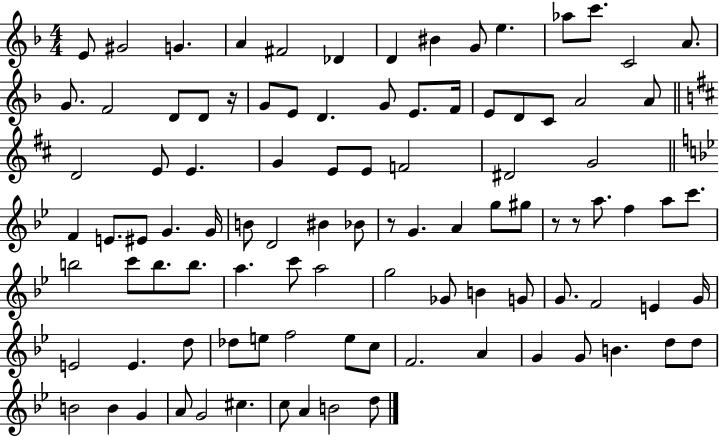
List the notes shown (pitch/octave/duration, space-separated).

E4/e G#4/h G4/q. A4/q F#4/h Db4/q D4/q B#4/q G4/e E5/q. Ab5/e C6/e. C4/h A4/e. G4/e. F4/h D4/e D4/e R/s G4/e E4/e D4/q. G4/e E4/e. F4/s E4/e D4/e C4/e A4/h A4/e D4/h E4/e E4/q. G4/q E4/e E4/e F4/h D#4/h G4/h F4/q E4/e. E#4/e G4/q. G4/s B4/e D4/h B#4/q Bb4/e R/e G4/q. A4/q G5/e G#5/e R/e R/e A5/e. F5/q A5/e C6/e. B5/h C6/e B5/e. B5/e. A5/q. C6/e A5/h G5/h Gb4/e B4/q G4/e G4/e. F4/h E4/q G4/s E4/h E4/q. D5/e Db5/e E5/e F5/h E5/e C5/e F4/h. A4/q G4/q G4/e B4/q. D5/e D5/e B4/h B4/q G4/q A4/e G4/h C#5/q. C5/e A4/q B4/h D5/e